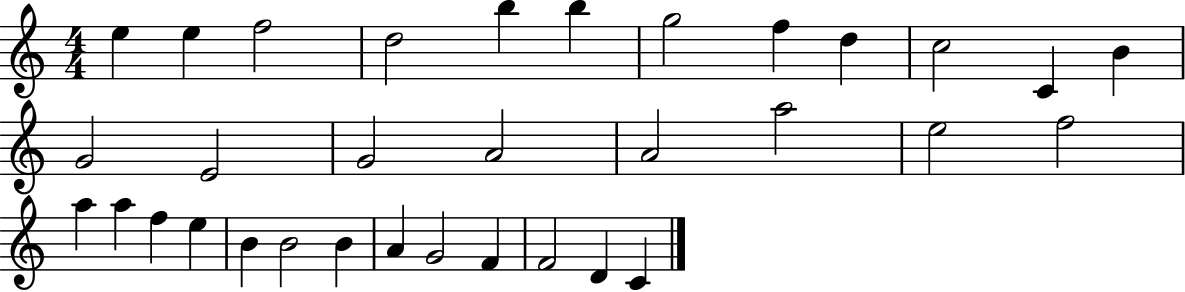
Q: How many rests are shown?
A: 0